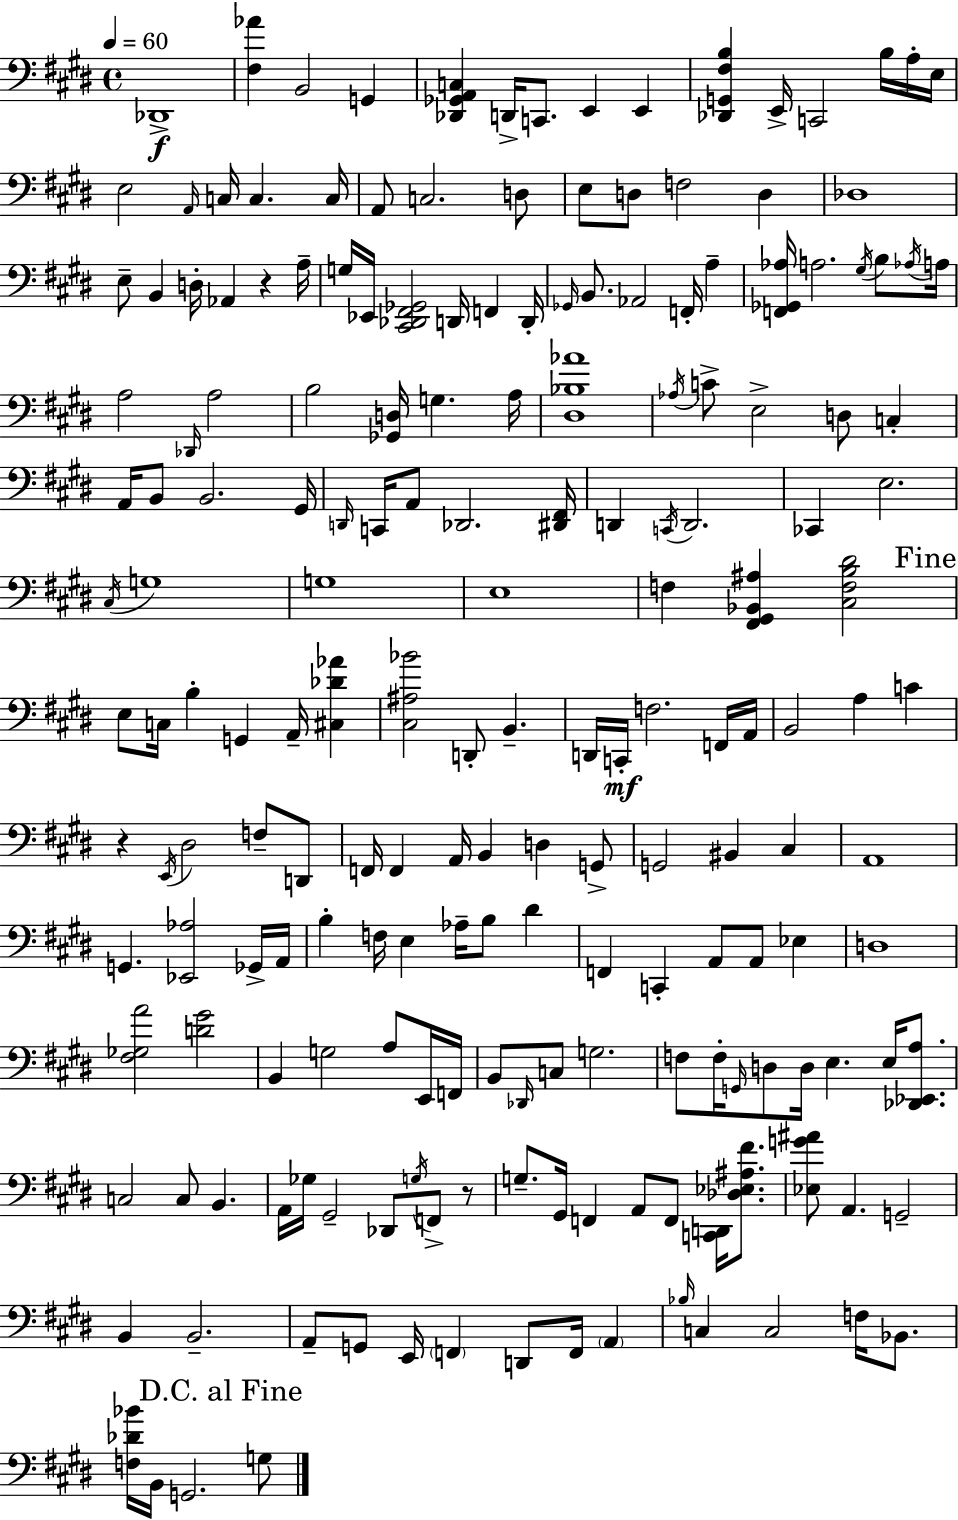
{
  \clef bass
  \time 4/4
  \defaultTimeSignature
  \key e \major
  \tempo 4 = 60
  des,1->\f | <fis aes'>4 b,2 g,4 | <des, ges, a, c>4 d,16-> c,8. e,4 e,4 | <des, g, fis b>4 e,16-> c,2 b16 a16-. e16 | \break e2 \grace { a,16 } c16 c4. c16 | a,8 c2. d8 | e8 d8 f2 d4 | des1 | \break e8-- b,4 d16-. aes,4 r4 a16-- | g16 ees,16 <cis, des, fis, ges,>2 d,16 f,4 d,16-. | \grace { ges,16 } b,8. aes,2 f,16-. a4-- | <f, ges, aes>16 a2. \acciaccatura { gis16 } b8 \acciaccatura { aes16 } a16 | \break a2 \grace { des,16 } a2 | b2 <ges, d>16 g4. a16 | <dis bes aes'>1 | \acciaccatura { aes16 } c'8-> e2-> d8 c4-. | \break a,16 b,8 b,2. gis,16 | \grace { d,16 } c,16 a,8 des,2. <dis, fis,>16 | d,4 \acciaccatura { c,16 } d,2. | ces,4 e2. | \break \acciaccatura { cis16 } g1 | g1 | e1 | f4 <fis, gis, bes, ais>4 <cis f b dis'>2 | \break \once \override Score.RehearsalMark.break-visibility = #begin-of-line-invisible \once \override Score.RehearsalMark.self-alignment-X = #RIGHT \mark "Fine" e8 c16 b4-. g,4 a,16-- <cis des' aes'>4 | <cis ais bes'>2 d,8-. b,4.-- | d,16 c,16-.\mf f2. f,16 a,16 | b,2 a4 c'4 | \break r4 \acciaccatura { e,16 } dis2 f8-- d,8 | f,16 f,4 a,16 b,4 d4 g,8-> | g,2 bis,4 cis4 | a,1 | \break g,4. <ees, aes>2 ges,16-> a,16 | b4-. f16 e4 aes16-- b8 dis'4 | f,4 c,4-. a,8 a,8 ees4 | d1 | \break <fis ges a'>2 <d' gis'>2 | b,4 g2 a8 e,16 f,16 | b,8 \grace { des,16 } c8 g2. | f8 f16-. \grace { g,16 } d8 d16 e4. e16 <des, ees, a>8. | \break c2 c8 b,4. | a,16 ges16 gis,2-- des,8 \acciaccatura { g16 } f,8-> r8 | g8.-- gis,16 f,4 a,8 f,8 <c, d,>16 <des ees ais fis'>8. | <ees g' ais'>8 a,4. g,2-- | \break b,4 b,2.-- | a,8-- g,8 e,16 \parenthesize f,4 d,8 f,16 \parenthesize a,4 | \grace { bes16 } c4 c2 f16 bes,8. | <f des' bes'>16 b,16 g,2. g8 | \break \once \override Score.RehearsalMark.break-visibility = #begin-of-line-invisible \once \override Score.RehearsalMark.self-alignment-X = #RIGHT \mark "D.C. al Fine" \bar "|."
}